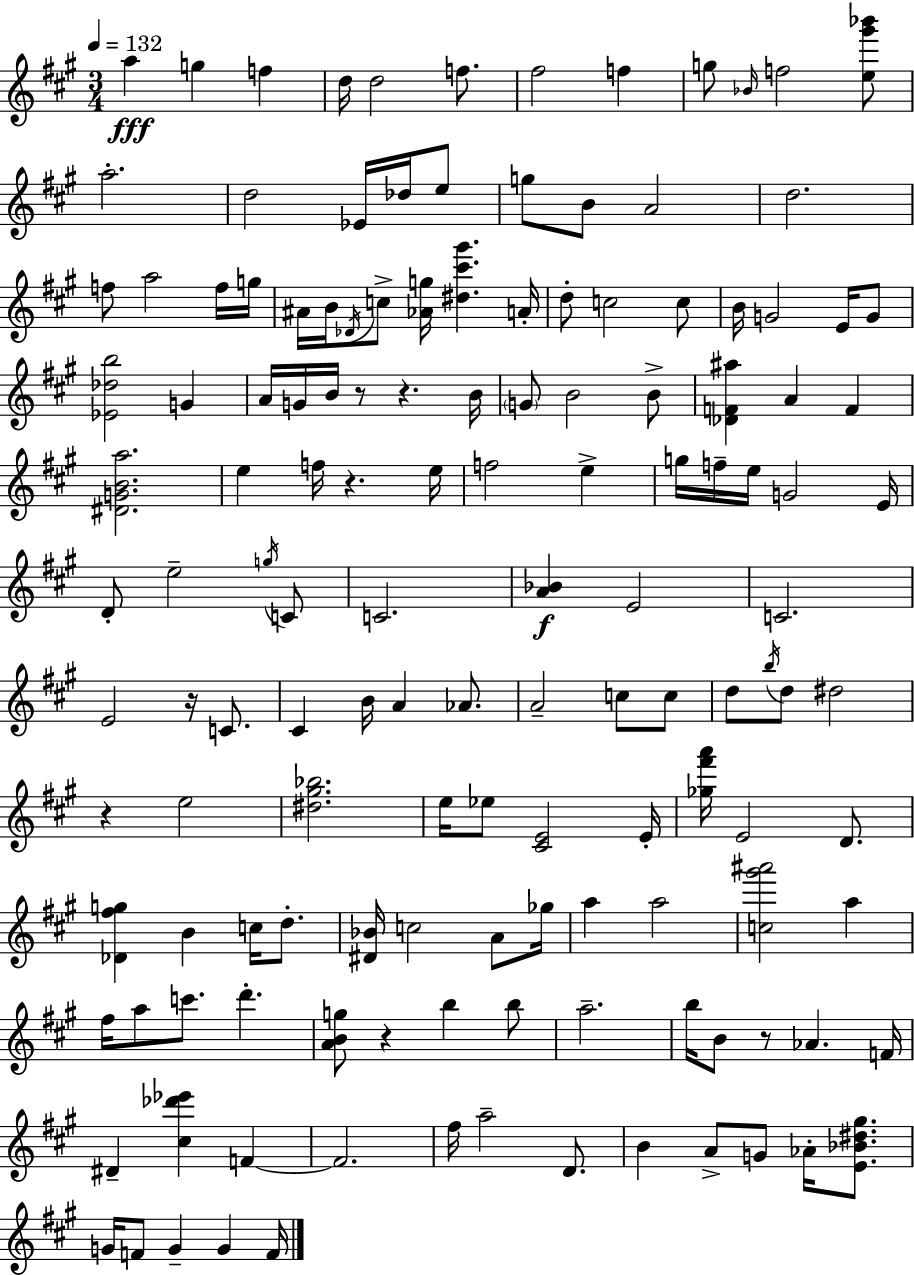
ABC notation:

X:1
T:
M:3/4
L:1/8
Q:1/4=132
K:A
!fff!a2 =g2 =f2 | d/2 d4 =f3/2 | f4 =f2 | =g {_B/2} =f4 [e^g'_b'] |
.a6 | d4 _E/2 _d/2 =e | =g B A4 | d6 |
=f a4 =f/2 =g/2 | ^A/2 B/2 {/_D/2} !accent!=c [_A=g]/2 [^d^c'^g']3 .=A/2 | .d =c4 =c | B/2 =G4 E/2 =G |
[_E_db]4 =G2 | A/2 =G/2 B/2 z z3 B/2 | =G B4 !accent!B | [_D=F^a]2 =A2 =F2 |
[^D=GBa]6 | e2 =f/2 z3 e/2 | =f4 !accent!e2 | =g/2 !tenuto!=f/2 e/2 =G4 E/2 |
.D !tenuto!e4 {/=g/2} =C | =C6 | !f![A_B]2 E4 | =C6 |
E4 z/2 =C3/2 | C2 B/2 A2 _A3/2 | !tenuto!A4 =c =c | d {/b/2} d ^d4 |
z2 e4 | [^dg_b]6 | e/2 _e [C=E]4 .=E/2 | [_gf'a']/2 E4 D3/2 |
[_Df=g]2 B2 =c/2 .=d3/2 | [^D_B]/2 =c4 A _g/2 | a2 a4 | [=cg'^a']4 =a2 |
f/2 a =c'3/2 .d'3 | [AB=g] z2 b2 b | !tenuto!a6 | b/2 B z _A3 =F/2 |
!tenuto!^D2 [c_d'_e']2 =F2- | =F6 | f/2 !tenuto!a4 D3/2 | B2 !accent!A =G ._A/2 [E_B^d^g]3/2 |
=G/2 =F !tenuto!=G2 =G2 =F/2 |]